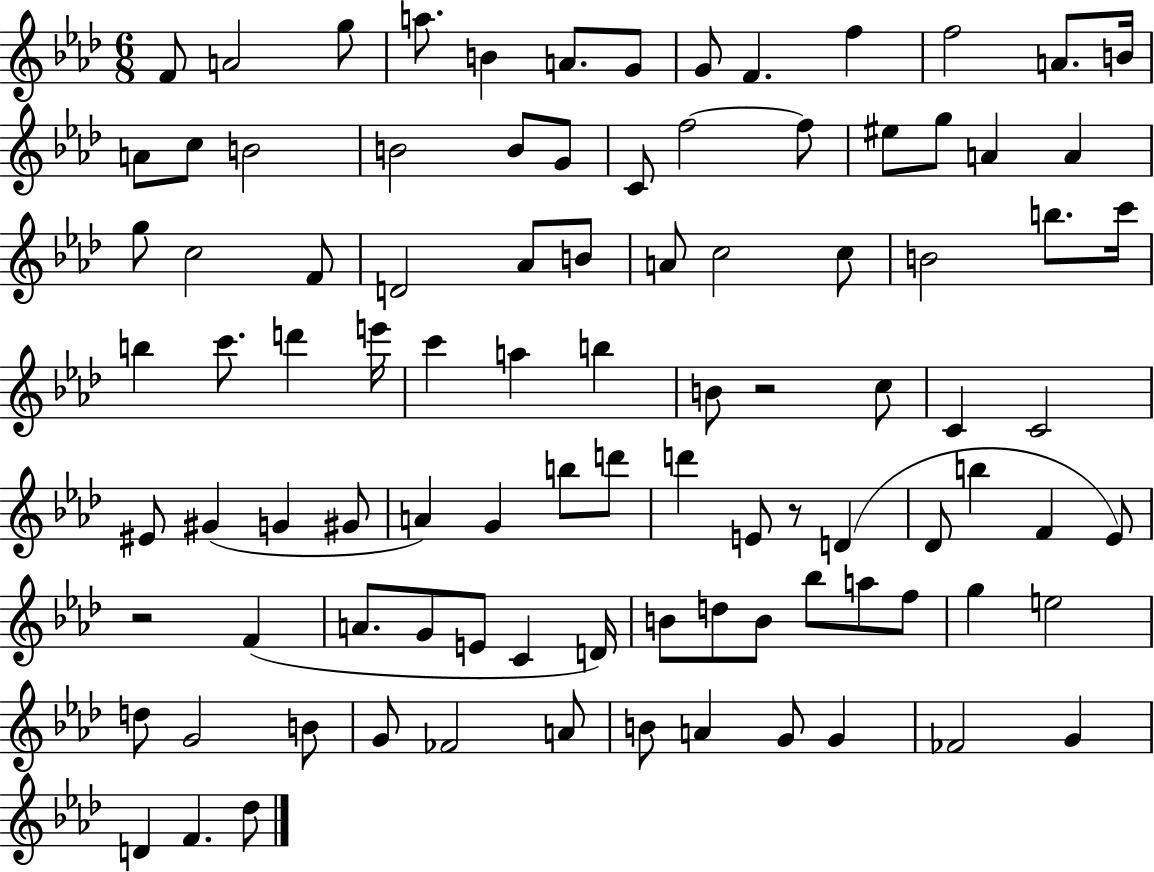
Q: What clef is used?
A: treble